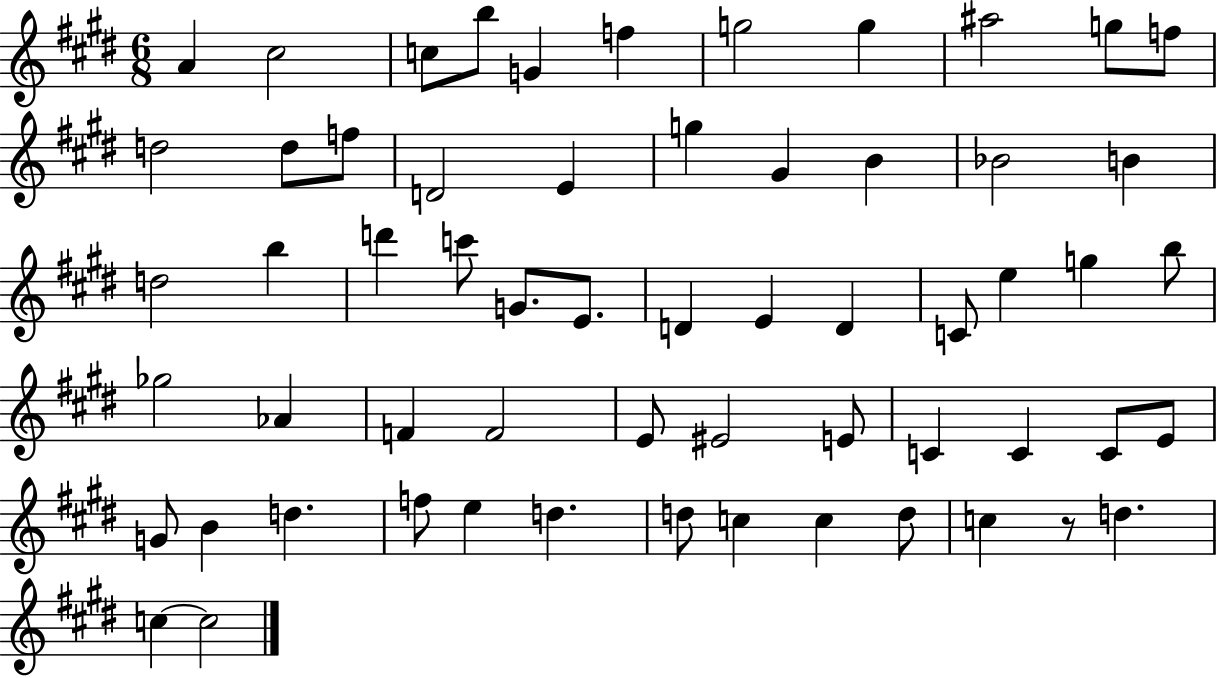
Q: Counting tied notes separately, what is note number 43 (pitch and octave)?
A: C4